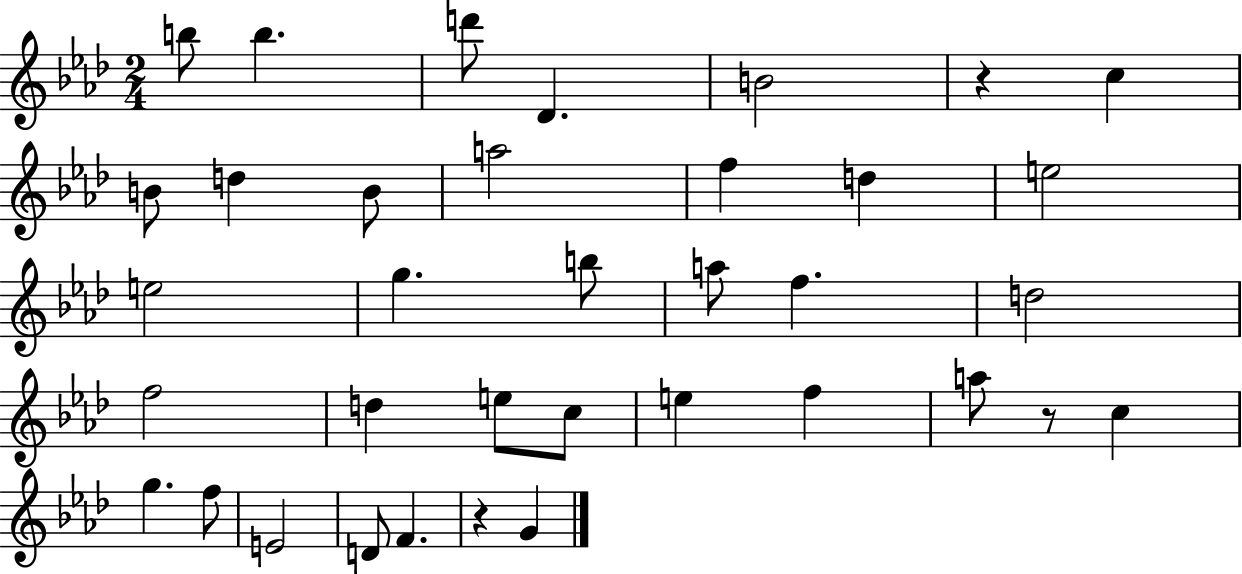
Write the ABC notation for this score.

X:1
T:
M:2/4
L:1/8
K:Ab
=b =b3 | =d' _D3 | =B4 | z2 c2 |
=B =d2 =B | =a4 | f2 =d2 | =e4 |
=e4 | g3 =b | =a f3 | =d4 |
f4 | =d2 =e c | =e2 f2 | =a z c2 |
g3 f | =E4 | =D F3 | z2 G2 |]